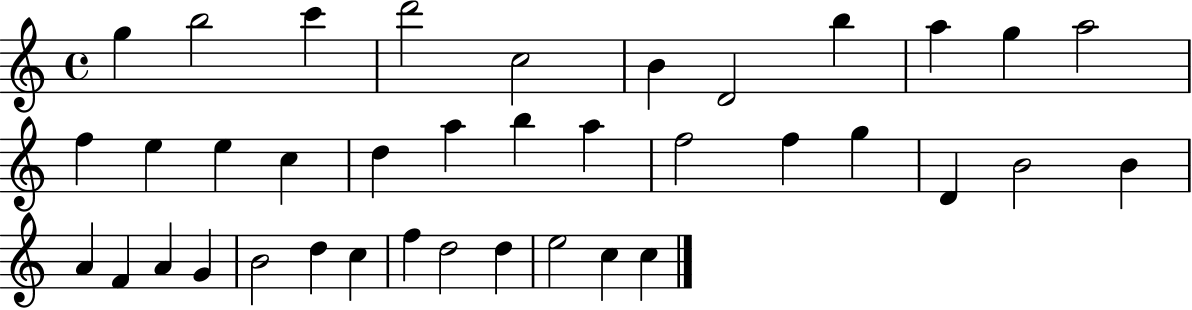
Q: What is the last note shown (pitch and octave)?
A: C5